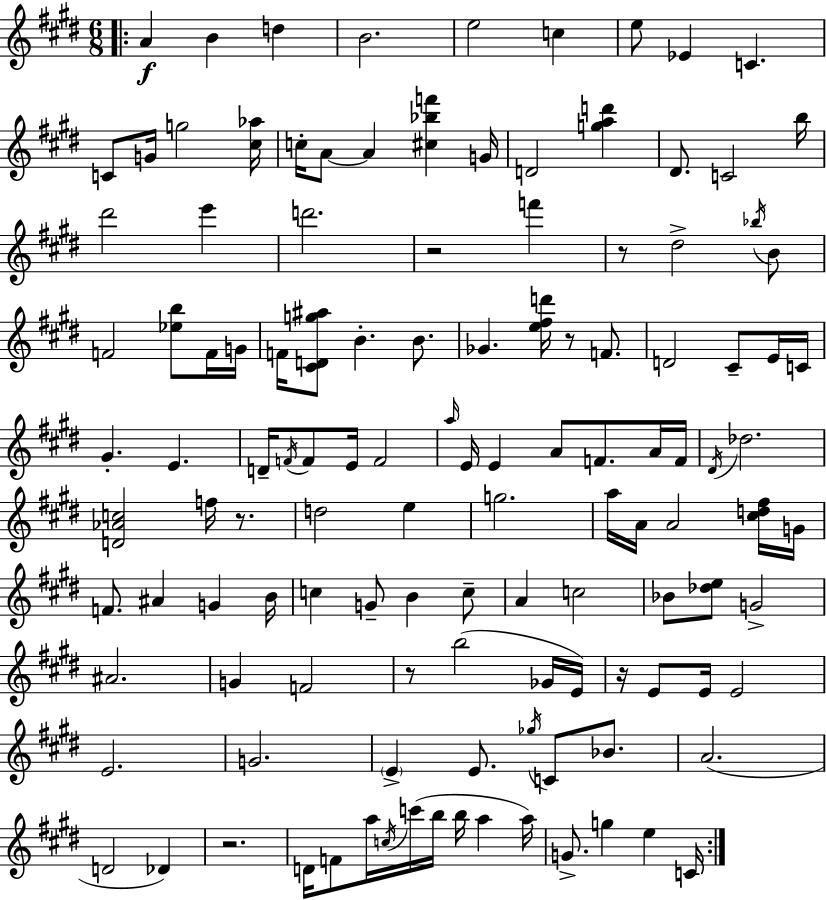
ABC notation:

X:1
T:
M:6/8
L:1/8
K:E
|: !f!A2 B2 =d2 | B6 | e4 =c2 | e _E2 =C3 |
=C =G/2 =g4 [^c_a]/2 | .=c/2 A- A2 [^c_b=f']2 =G/2 | =D4 [=ga=d']2 | D3/2 =C4 b/2 |
d'4 e'2 | =d'6 | z4 =f'2 | z !accent!d4 {/_b/2} =B |
=F4 [_eb] =F/2 =G/2 | =F/2 [C=D=g^a] .B3 B3/2 | _G3 [ef=d']/2 z =F3/2 | =D4 !tenuto!C E/2 =C/2 |
.G3 E3 | !tenuto!=D/2 {/=F/2} =F E/2 =F4 | {a/2} E/2 E2 A =F3/2 A/2 =F/2 | {/D/2} _d6 |
[=D_A=c]4 =f/2 z3/2 | =d4 e2 | =g6 | a/2 A/2 A4 [c=df]/2 =G/2 |
=F3/2 ^A2 =G2 B/2 | =c2 !tenuto!=G B2 !tenuto!=c | A2 =c4 | _B [_de] !accent!=G4 |
^A6 | =G2 =F4 | z (b4 _G/2 E/2) | z/2 E E/2 E4 |
E6 | =G6 | !accent!E2 E3/2 {/_g/2} =C _B3/2 | (A6 |
=D4 _D2) | z6 | =D/2 =F a/2 {/=c/2} (=c'/2 b/2 b/2 a2 a/2) | !accent!=G3/2 =g2 e2 =C/2 :|